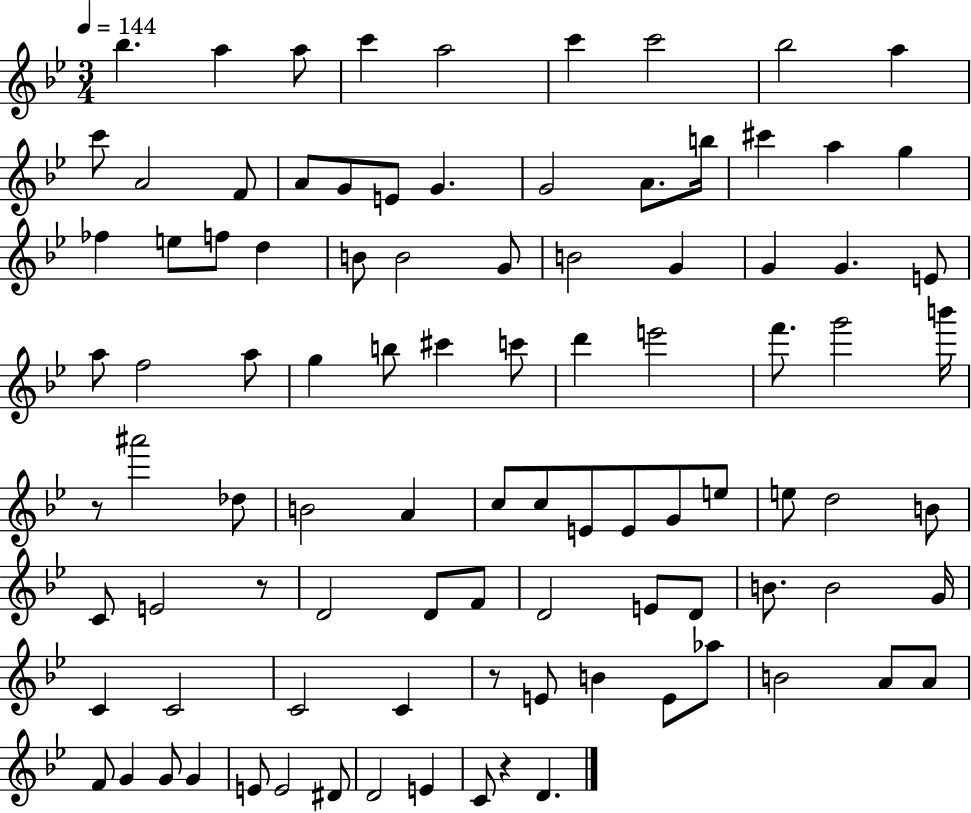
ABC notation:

X:1
T:
M:3/4
L:1/8
Q:1/4=144
K:Bb
b3 a2 a | c'2 a4 | c'2 c'4 | b4 a2 |
c' A4 F | A G =E G3 | G4 A3/2 =b/2 | ^c'2 a2 g2 |
_f2 =e =f d2 | =B =B4 G | =B4 G2 | G2 G3 =E |
a f4 a | g2 =b ^c'2 =c' | d'2 =e'4 | f'3/2 g'4 =b'/2 |
z ^a'4 _d | =B4 A2 | c c =E =E G =e | =e d4 =B |
C =E4 z | D4 D F | D4 =E D | =B3/2 =B4 G/2 |
C2 C4 | C4 C2 | z =E =B2 =E _a | =B4 A A |
F G2 G G2 | =E =E4 ^D | D4 =E2 | C z2 D3 |]